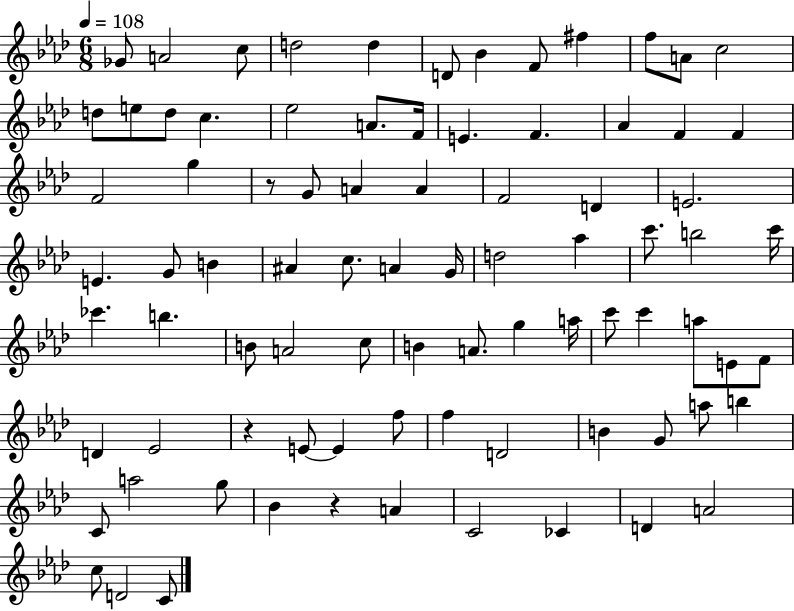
{
  \clef treble
  \numericTimeSignature
  \time 6/8
  \key aes \major
  \tempo 4 = 108
  ges'8 a'2 c''8 | d''2 d''4 | d'8 bes'4 f'8 fis''4 | f''8 a'8 c''2 | \break d''8 e''8 d''8 c''4. | ees''2 a'8. f'16 | e'4. f'4. | aes'4 f'4 f'4 | \break f'2 g''4 | r8 g'8 a'4 a'4 | f'2 d'4 | e'2. | \break e'4. g'8 b'4 | ais'4 c''8. a'4 g'16 | d''2 aes''4 | c'''8. b''2 c'''16 | \break ces'''4. b''4. | b'8 a'2 c''8 | b'4 a'8. g''4 a''16 | c'''8 c'''4 a''8 e'8 f'8 | \break d'4 ees'2 | r4 e'8~ e'4 f''8 | f''4 d'2 | b'4 g'8 a''8 b''4 | \break c'8 a''2 g''8 | bes'4 r4 a'4 | c'2 ces'4 | d'4 a'2 | \break c''8 d'2 c'8 | \bar "|."
}